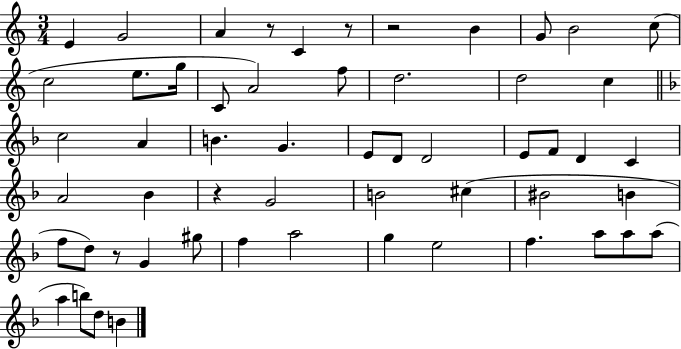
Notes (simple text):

E4/q G4/h A4/q R/e C4/q R/e R/h B4/q G4/e B4/h C5/e C5/h E5/e. G5/s C4/e A4/h F5/e D5/h. D5/h C5/q C5/h A4/q B4/q. G4/q. E4/e D4/e D4/h E4/e F4/e D4/q C4/q A4/h Bb4/q R/q G4/h B4/h C#5/q B#4/h B4/q F5/e D5/e R/e G4/q G#5/e F5/q A5/h G5/q E5/h F5/q. A5/e A5/e A5/e A5/q B5/e D5/e B4/q